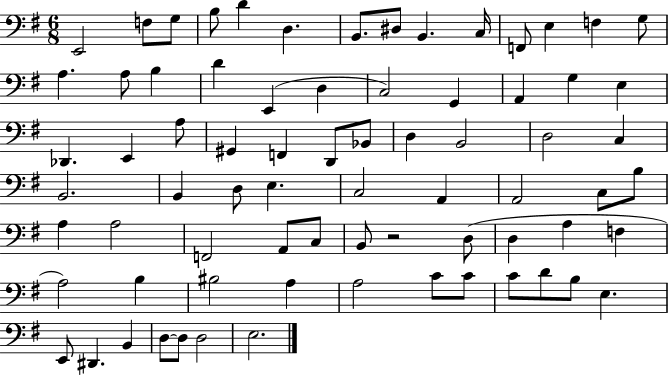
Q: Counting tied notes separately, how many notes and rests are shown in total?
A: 74